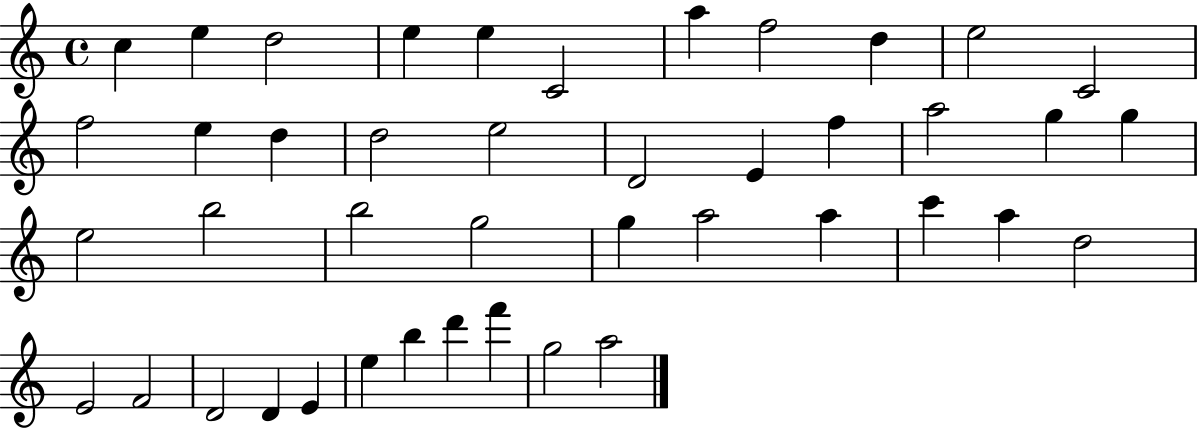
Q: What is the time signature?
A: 4/4